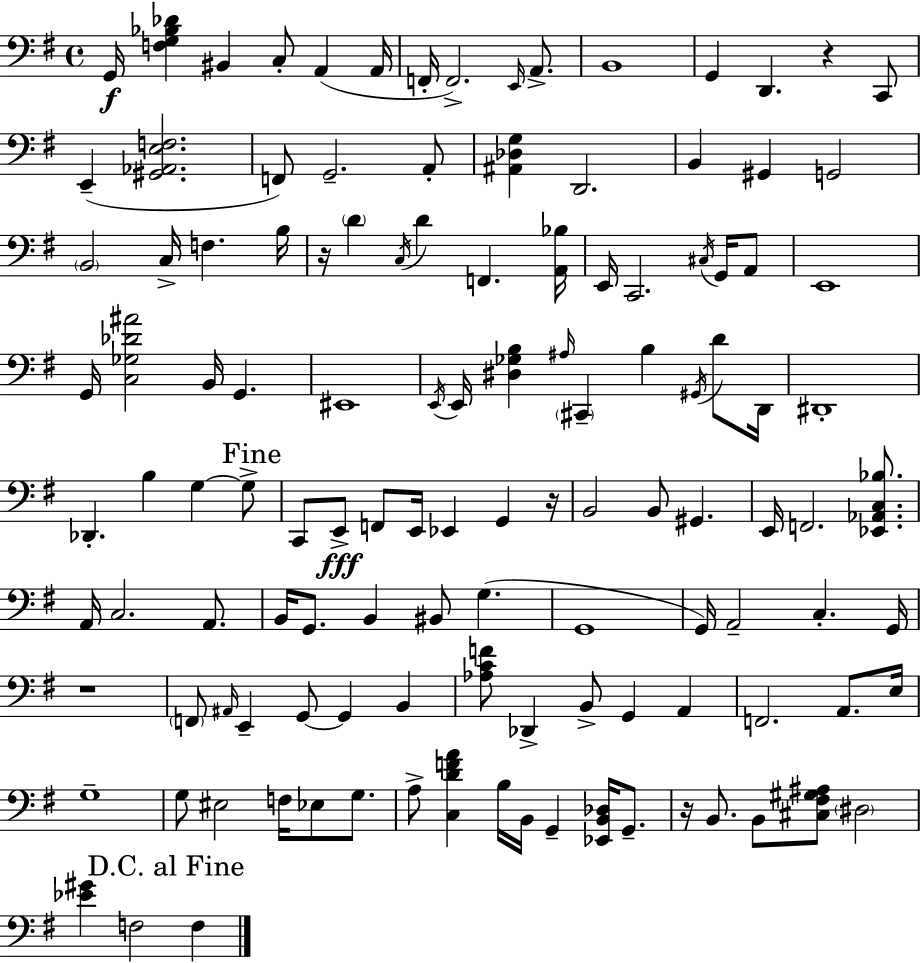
G2/s [F3,G3,Bb3,Db4]/q B#2/q C3/e A2/q A2/s F2/s F2/h. {E2/s} A2/e. B2/w G2/q D2/q. R/q C2/e E2/q [G#2,Ab2,E3,F3]/h. F2/e G2/h. A2/e [A#2,Db3,G3]/q D2/h. B2/q G#2/q G2/h B2/h C3/s F3/q. B3/s R/s D4/q {C3/s} D4/q F2/q. [A2,Bb3]/s E2/s C2/h. {C#3/s} G2/s A2/e E2/w G2/s [C3,Gb3,Db4,A#4]/h B2/s G2/q. E#2/w {E2/s} E2/s [D#3,Gb3,B3]/q {A#3/s} C#2/q B3/q {G#2/s} D4/e D2/s D#2/w Db2/q. B3/q G3/q G3/e C2/e E2/e F2/e E2/s Eb2/q G2/q R/s B2/h B2/e G#2/q. E2/s F2/h. [Eb2,Ab2,C3,Bb3]/e. A2/s C3/h. A2/e. B2/s G2/e. B2/q B#2/e G3/q. G2/w G2/s A2/h C3/q. G2/s R/w F2/e {A#2/s} E2/q G2/e G2/q B2/q [Ab3,C4,F4]/e Db2/q B2/e G2/q A2/q F2/h. A2/e. E3/s G3/w G3/e E#3/h F3/s Eb3/e G3/e. A3/e [C3,D4,F4,A4]/q B3/s B2/s G2/q [Eb2,B2,Db3]/s G2/e. R/s B2/e. B2/e [C#3,F#3,G#3,A#3]/e D#3/h [Eb4,G#4]/q F3/h F3/q